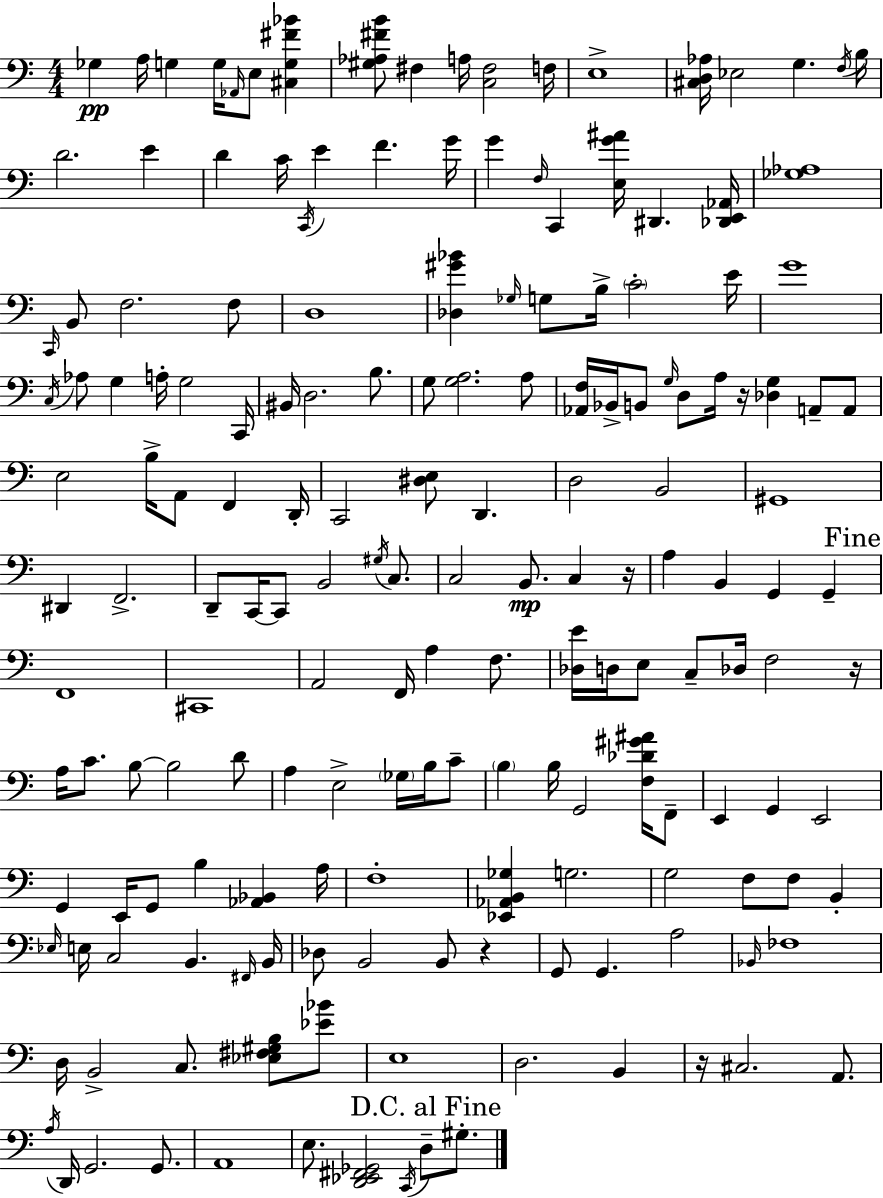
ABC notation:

X:1
T:
M:4/4
L:1/8
K:C clef=bass
!pp!_G,2 A,/2 =G,2 =G,/2 {_A,,/2} E, [^C,=G,^F_B]2 | [^G,_A,^FB] ^F,2 =A,/2 [C,^F,]4 =F,/2 | !accent!E,8 | [^C,D,_A,]/2 _E,4 G,3 {/F,/2} B,/2 |
D6 E2 | D2 C/2 {/C,,/2} E2 F3 G/2 | G2 {F,/2} C,,2 [E,G^A]/2 ^D,,3 [_D,,E,,_A,,]/2 | [_G,_A,]8 |
{C,,/2} B,, F,6 F, | D,8 | [_D,^G_B]2 {_G,/2} =G, !accent!=B,/2 .C4 E/2 | G8 |
{/C,/2} _A, G,2 .=A,/2 G,4 C,,/2 | ^B,,/2 D,6 =B,3/2 | G, [G,A,]6 A, | [_A,,F,]/2 !accent!_B,,/2 =B,, {G,/2} D, =A,/2 z/2 [_D,G,]2 !tenuto!=A,, =A,, |
E,4 !accent!B,/2 A,, F,,2 .D,,/2 | C,,4 [^D,E,] =D,,3 | D,4 B,,4 | ^G,,8 |
^D,,2 !accent!F,,6 | !tenuto!D,, C,,/2- C,, B,,4 {/^G,/2} C,3/2 | C,4 !mp!B,,3/2 C,2 z/2 | A,2 B,,2 G,,2 !tenuto!G,,2 "^Fine"|
F,,8 | ^C,,8 | A,,4 F,,/2 A,2 F,3/2 | [_D,E]/2 =D,/2 E, !tenuto!C, _D,/2 F,4 z/2 |
A,/2 C3/2 B,- B,4 D | A,2 !accent!E,4 _G,/2 B,/2 !tenuto!C | B,2 B,/2 G,,4 [F,_D^G^A]/2 !tenuto!F,, | E,,2 G,,2 E,,4 |
G,,2 E,,/2 G,, B,2 [_A,,_B,,]2 =A,/2 | .F,8 | [_E,,_A,,B,,_G,]2 =G,6 | G,4 F, F, .B,,2 |
{_E,/2} =E,/2 C,4 B,,3 {^F,,/2} B,,/2 | _D, B,,4 B,, z2 | G,, G,,3 A,4 | {_B,,/2} _F,8 |
D,/2 !accent!B,,4 C,3/2 [_E,^F,^G,B,] [_E_B] | E,8 | D,6 B,,2 | z/2 ^C,6 A,,3/2 |
{/A,/2} D,,/2 G,,6 G,,3/2 | A,,8 | E,3/2 [D,,_E,,^F,,_G,,]4 {/C,,/2} !tenuto!D, .^G,3/2 "^D.C. al Fine"|]